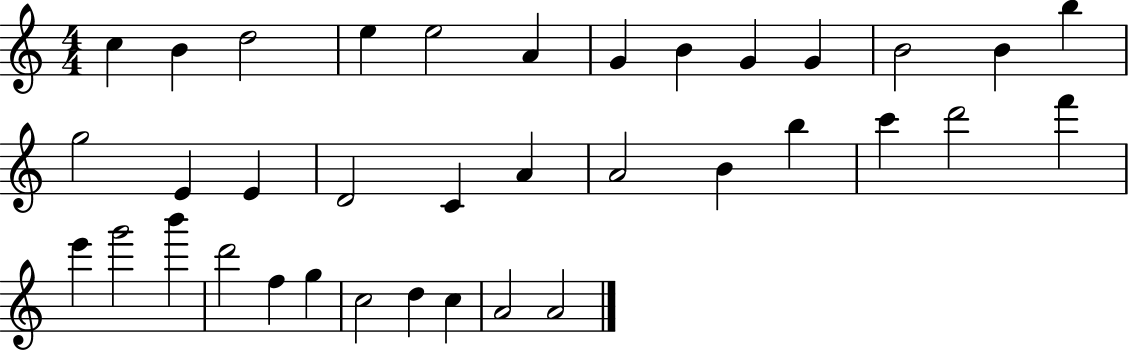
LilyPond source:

{
  \clef treble
  \numericTimeSignature
  \time 4/4
  \key c \major
  c''4 b'4 d''2 | e''4 e''2 a'4 | g'4 b'4 g'4 g'4 | b'2 b'4 b''4 | \break g''2 e'4 e'4 | d'2 c'4 a'4 | a'2 b'4 b''4 | c'''4 d'''2 f'''4 | \break e'''4 g'''2 b'''4 | d'''2 f''4 g''4 | c''2 d''4 c''4 | a'2 a'2 | \break \bar "|."
}